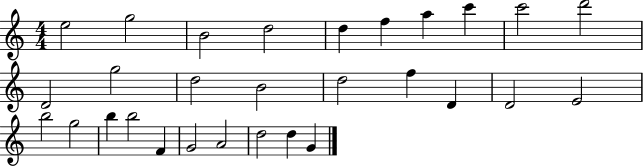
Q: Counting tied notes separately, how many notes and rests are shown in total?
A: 29